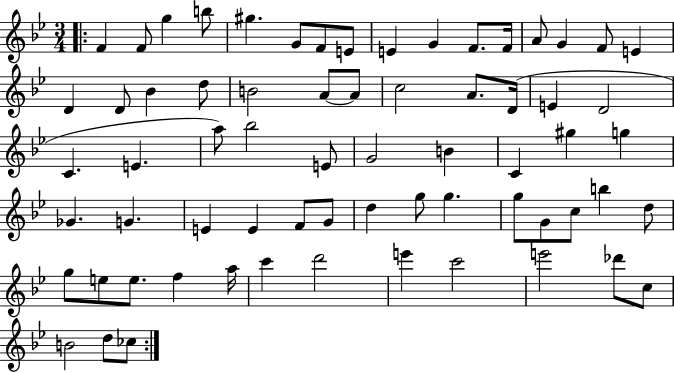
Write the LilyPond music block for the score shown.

{
  \clef treble
  \numericTimeSignature
  \time 3/4
  \key bes \major
  \repeat volta 2 { \bar ".|:" f'4 f'8 g''4 b''8 | gis''4. g'8 f'8 e'8 | e'4 g'4 f'8. f'16 | a'8 g'4 f'8 e'4 | \break d'4 d'8 bes'4 d''8 | b'2 a'8~ a'8 | c''2 a'8. d'16( | e'4 d'2 | \break c'4. e'4. | a''8) bes''2 e'8 | g'2 b'4 | c'4 gis''4 g''4 | \break ges'4. g'4. | e'4 e'4 f'8 g'8 | d''4 g''8 g''4. | g''8 g'8 c''8 b''4 d''8 | \break g''8 e''8 e''8. f''4 a''16 | c'''4 d'''2 | e'''4 c'''2 | e'''2 des'''8 c''8 | \break b'2 d''8 ces''8 | }
}